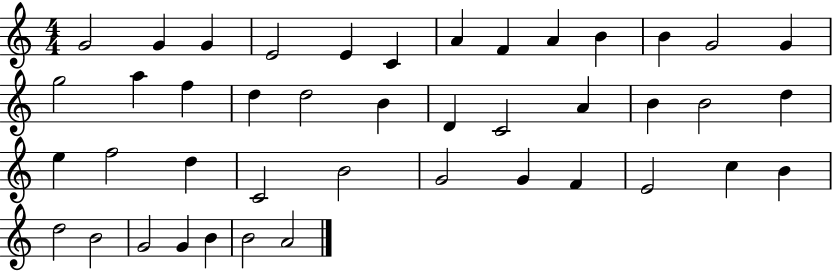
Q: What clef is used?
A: treble